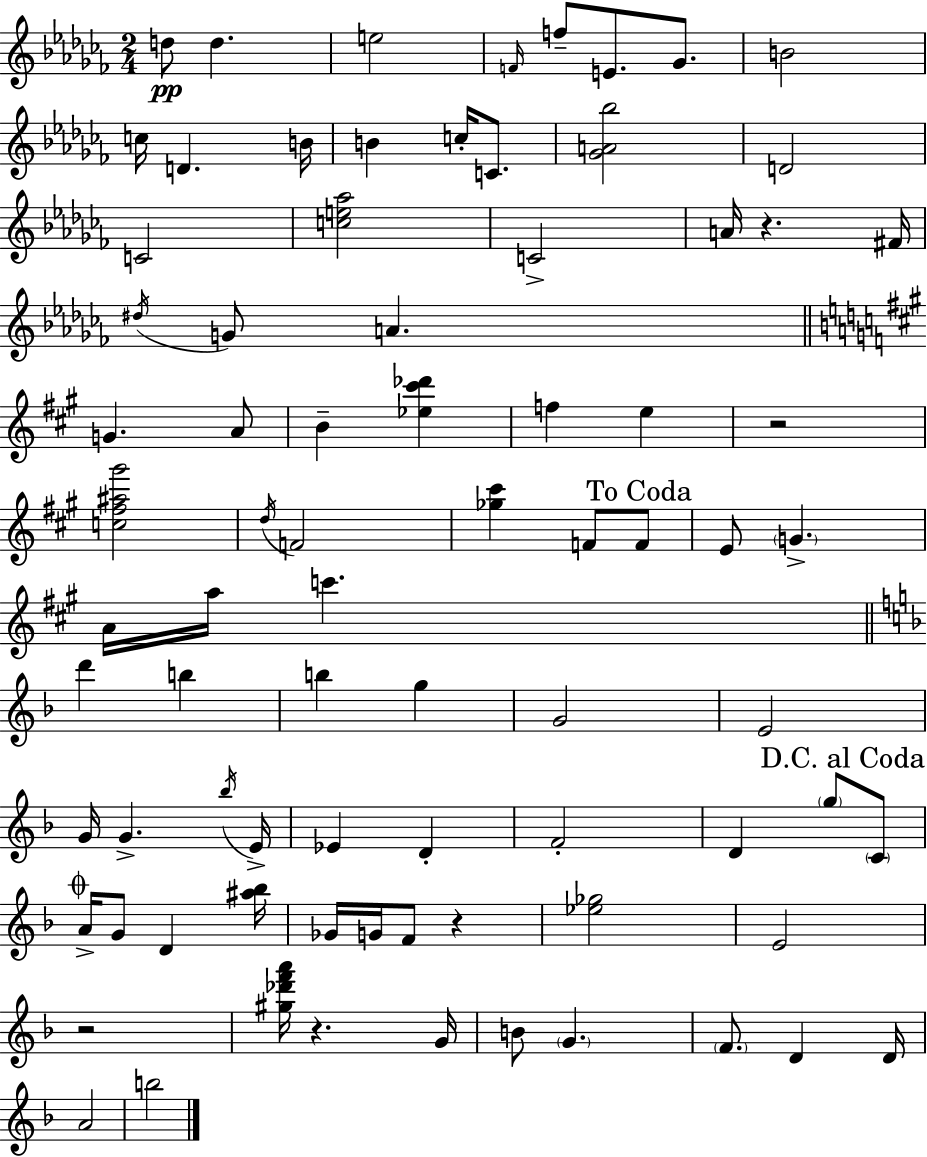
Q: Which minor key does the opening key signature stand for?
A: Ab minor